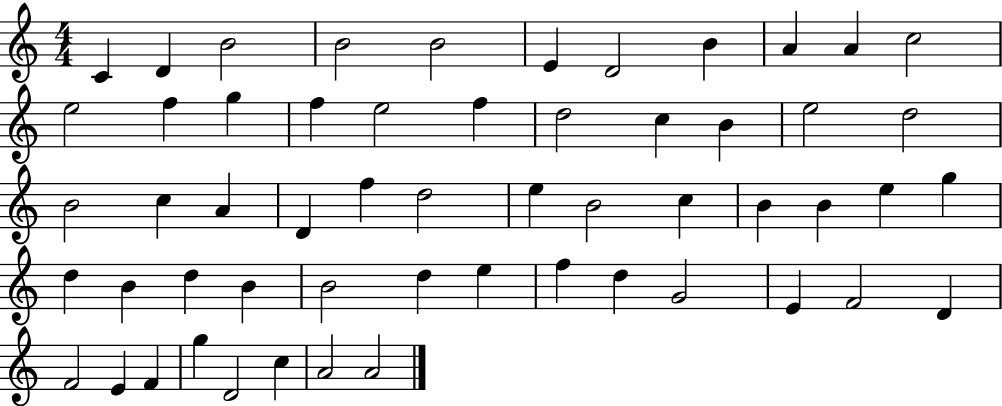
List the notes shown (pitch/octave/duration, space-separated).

C4/q D4/q B4/h B4/h B4/h E4/q D4/h B4/q A4/q A4/q C5/h E5/h F5/q G5/q F5/q E5/h F5/q D5/h C5/q B4/q E5/h D5/h B4/h C5/q A4/q D4/q F5/q D5/h E5/q B4/h C5/q B4/q B4/q E5/q G5/q D5/q B4/q D5/q B4/q B4/h D5/q E5/q F5/q D5/q G4/h E4/q F4/h D4/q F4/h E4/q F4/q G5/q D4/h C5/q A4/h A4/h